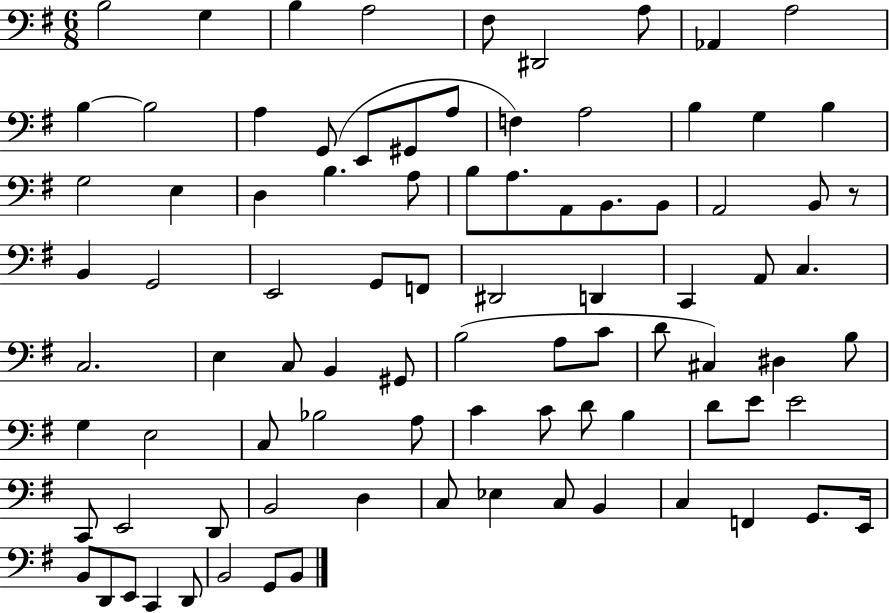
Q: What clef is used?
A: bass